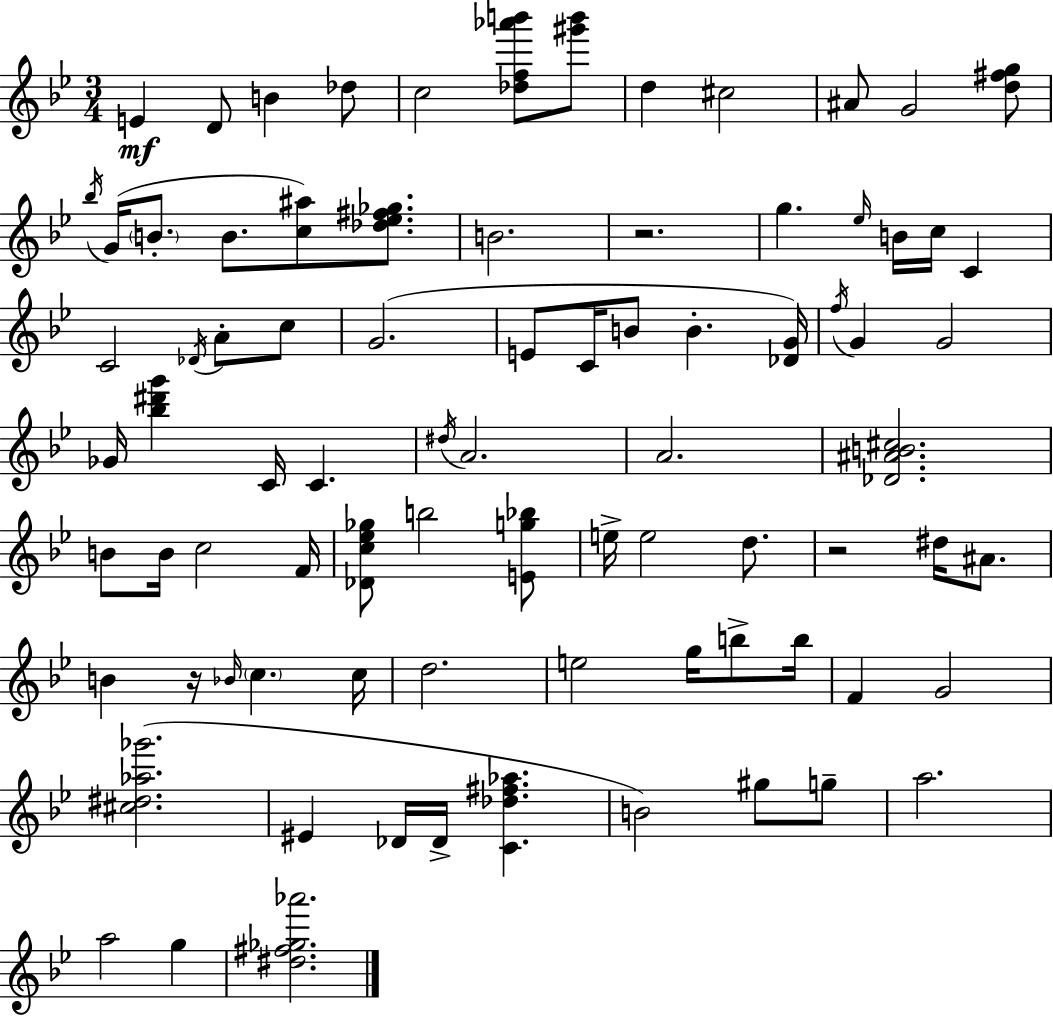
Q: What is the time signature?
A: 3/4